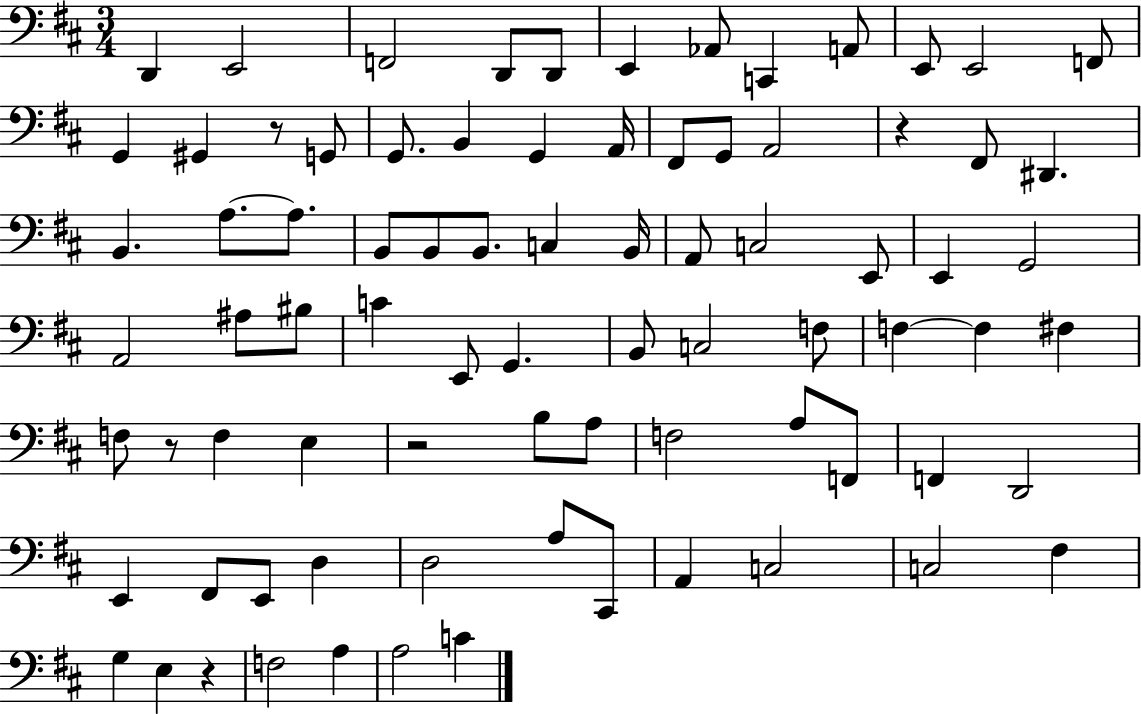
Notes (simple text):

D2/q E2/h F2/h D2/e D2/e E2/q Ab2/e C2/q A2/e E2/e E2/h F2/e G2/q G#2/q R/e G2/e G2/e. B2/q G2/q A2/s F#2/e G2/e A2/h R/q F#2/e D#2/q. B2/q. A3/e. A3/e. B2/e B2/e B2/e. C3/q B2/s A2/e C3/h E2/e E2/q G2/h A2/h A#3/e B#3/e C4/q E2/e G2/q. B2/e C3/h F3/e F3/q F3/q F#3/q F3/e R/e F3/q E3/q R/h B3/e A3/e F3/h A3/e F2/e F2/q D2/h E2/q F#2/e E2/e D3/q D3/h A3/e C#2/e A2/q C3/h C3/h F#3/q G3/q E3/q R/q F3/h A3/q A3/h C4/q